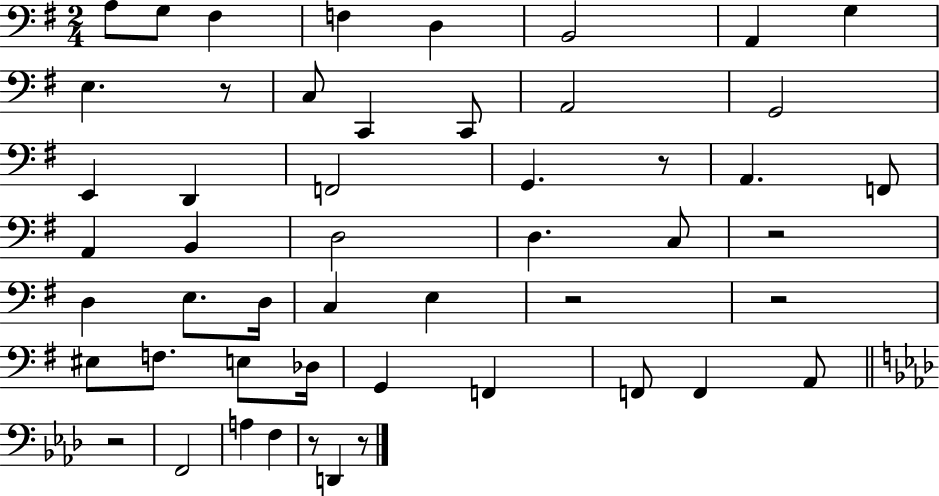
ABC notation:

X:1
T:
M:2/4
L:1/8
K:G clef=bass
A, G, F,2 | =F,2 D,2 | B,,4 | A,,2 G,2 |
E,3 z | C, C,,2 C,, | A,,4 | G,,4 |
E,,2 D,,2 | =F,,4 | G,,3 z | A,,3 =F,, |
A,,2 B,,2 | D,4 | D,3 C, | z4 |
D,2 E,3/2 D,/2 | C,2 E,2 | z4 | z4 |
^E, =F,3/2 =E, _D,/2 | G,,2 =F,,2 | =F,, =F,,2 A,, ||
K:Fm clef=bass
z4 | F,,4 | =A,2 F,2 | z =D,,2 z |]